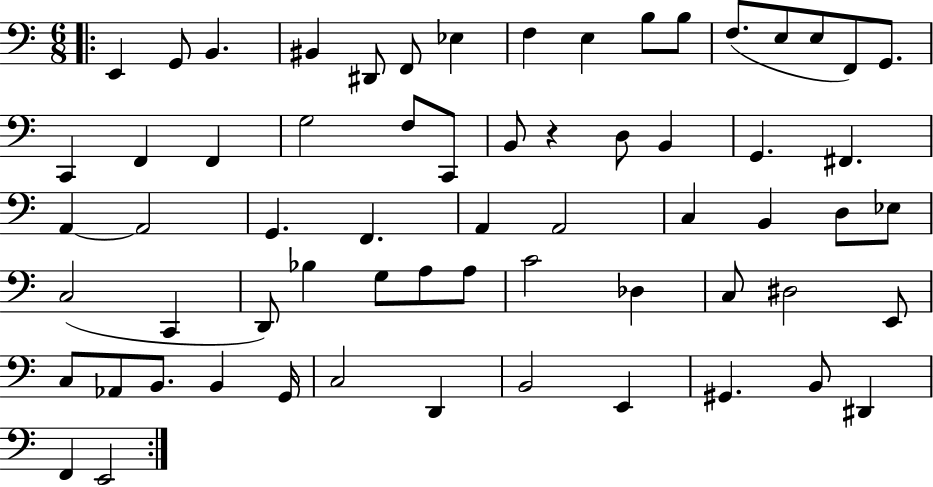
E2/q G2/e B2/q. B#2/q D#2/e F2/e Eb3/q F3/q E3/q B3/e B3/e F3/e. E3/e E3/e F2/e G2/e. C2/q F2/q F2/q G3/h F3/e C2/e B2/e R/q D3/e B2/q G2/q. F#2/q. A2/q A2/h G2/q. F2/q. A2/q A2/h C3/q B2/q D3/e Eb3/e C3/h C2/q D2/e Bb3/q G3/e A3/e A3/e C4/h Db3/q C3/e D#3/h E2/e C3/e Ab2/e B2/e. B2/q G2/s C3/h D2/q B2/h E2/q G#2/q. B2/e D#2/q F2/q E2/h